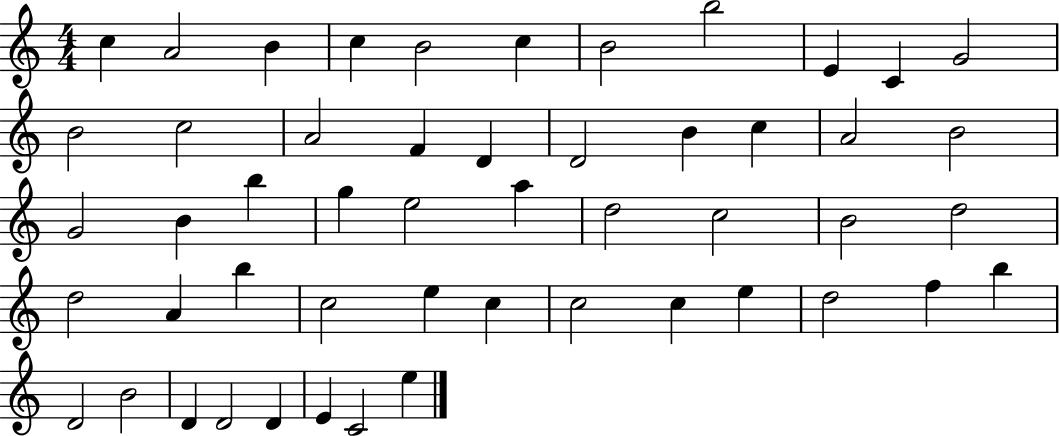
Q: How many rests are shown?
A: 0